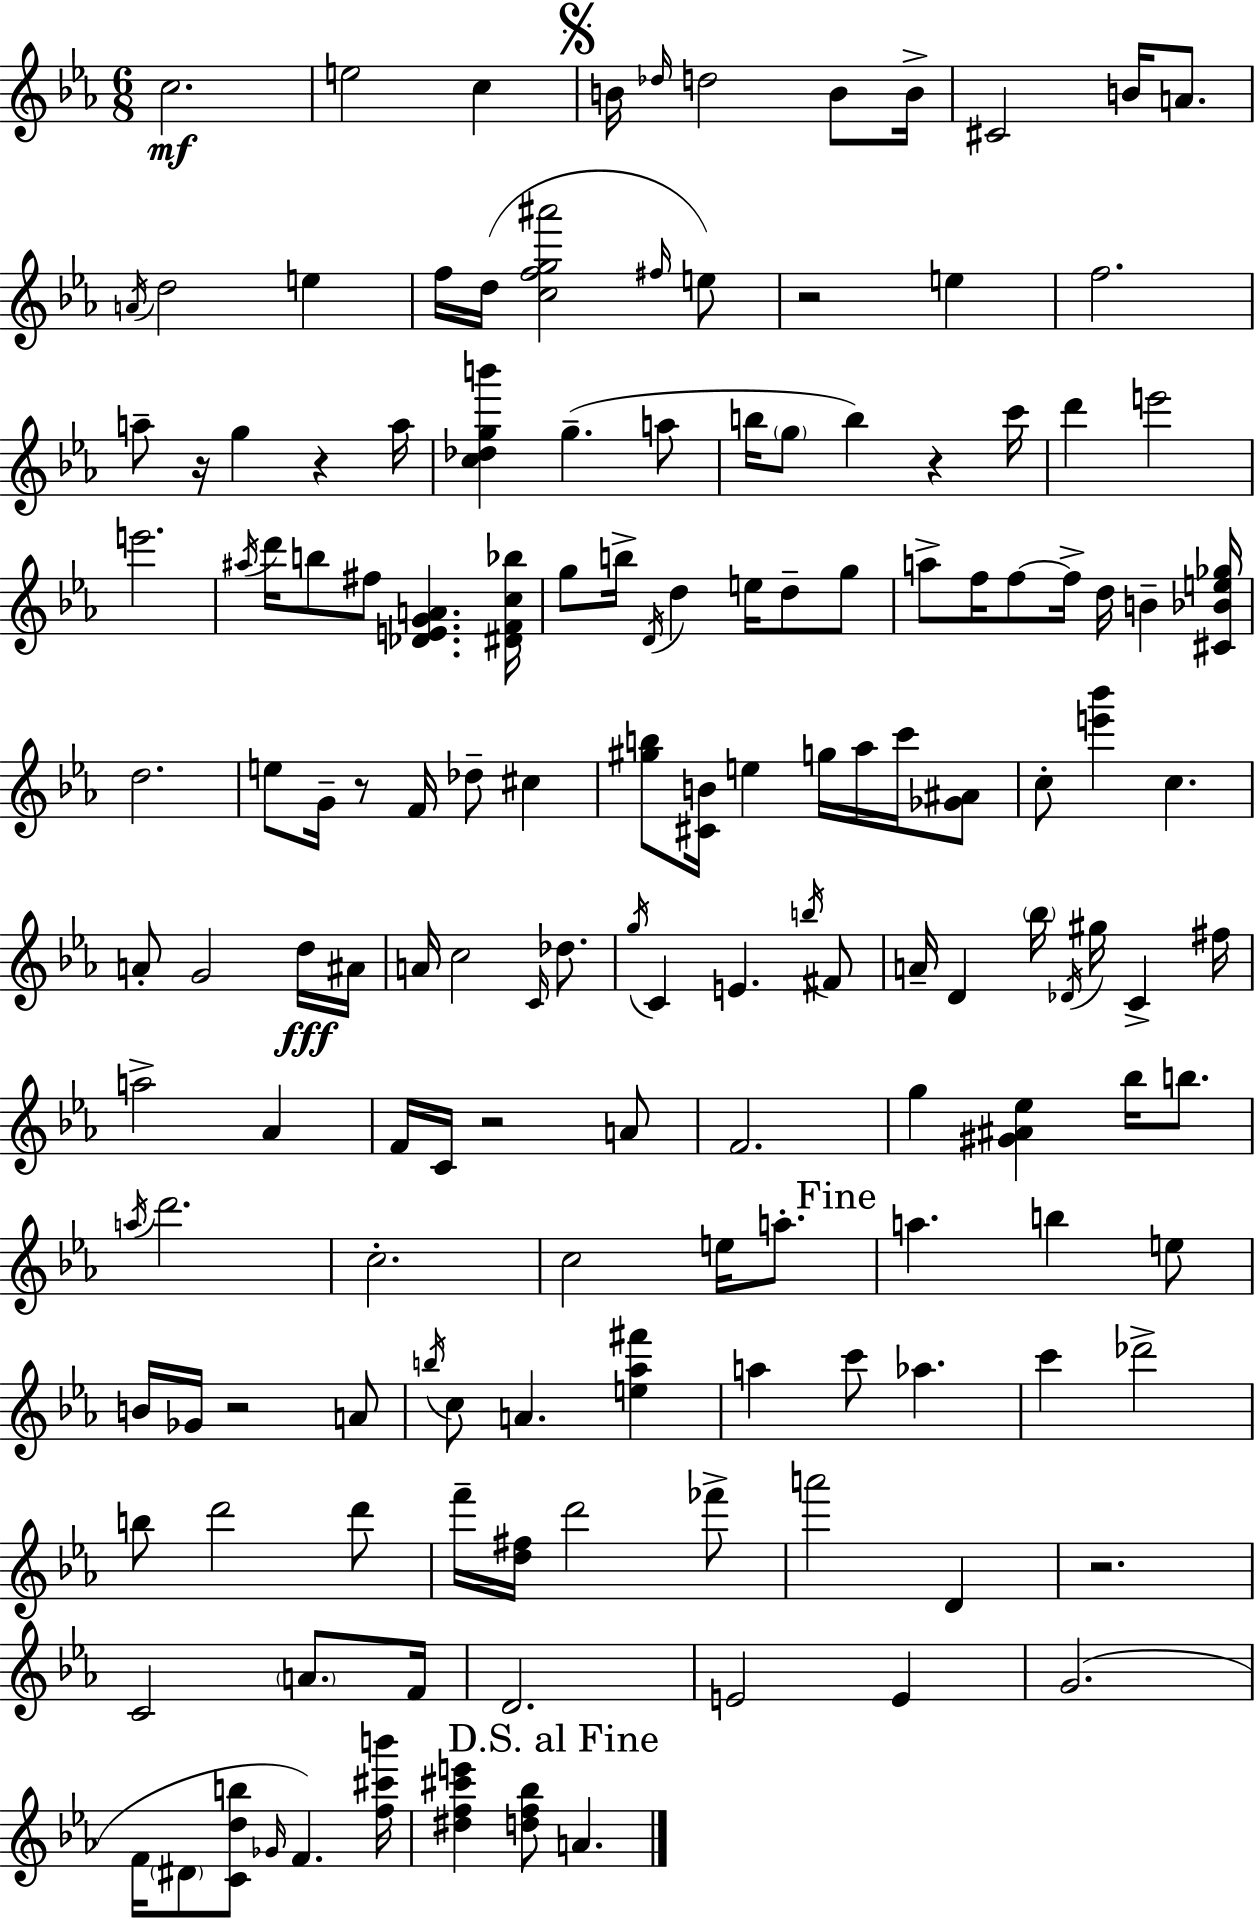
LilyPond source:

{
  \clef treble
  \numericTimeSignature
  \time 6/8
  \key c \minor
  c''2.\mf | e''2 c''4 | \mark \markup { \musicglyph "scripts.segno" } b'16 \grace { des''16 } d''2 b'8 b'16-> | cis'2 b'16 a'8. | \break \acciaccatura { a'16 } d''2 e''4 | f''16 d''16( <c'' f'' g'' ais'''>2 \grace { fis''16 }) e''8 | r2 e''4 | f''2. | \break a''8-- r16 g''4 r4 a''16 | <c'' des'' g'' b'''>4 g''4.--( a''8 | b''16 \parenthesize g''8 b''4) r4 c'''16 | d'''4 e'''2 | \break e'''2. | \acciaccatura { ais''16 } d'''16 b''8 fis''8 <des' e' g' a'>4. <dis' f' c'' bes''>16 | g''8 b''16-> \acciaccatura { d'16 } d''4 e''16 d''8-- g''8 | a''8-> f''16 f''8~ f''16-> d''16 b'4-- <cis' bes' e'' ges''>16 | \break d''2. | e''8 g'16-- r8 f'16 des''8-- cis''4 | <gis'' b''>8 <cis' b'>16 e''4 g''16 aes''16 c'''16 <ges' ais'>8 | c''8-. <e''' bes'''>4 c''4. | \break a'8-. g'2 d''16\fff ais'16 | a'16 c''2 \grace { c'16 } des''8. | \acciaccatura { g''16 } c'4 e'4. \acciaccatura { b''16 } fis'8 | a'16-- d'4 \parenthesize bes''16 \acciaccatura { des'16 } gis''16 c'4-> fis''16 | \break a''2-> aes'4 | f'16 c'16 r2 a'8 | f'2. | g''4 <gis' ais' ees''>4 bes''16 b''8. | \break \acciaccatura { a''16 } d'''2. | c''2.-. | c''2 e''16 a''8.-. | \once \override Score.RehearsalMark.break-visibility = #begin-of-line-invisible \once \override Score.RehearsalMark.self-alignment-X = #RIGHT \mark "Fine" a''4. b''4 e''8 | \break b'16 ges'16 r2 a'8 | \acciaccatura { b''16 } c''8 a'4. <e'' aes'' fis'''>4 | a''4 c'''8 aes''4. | c'''4 des'''2-> | \break b''8 d'''2 d'''8 | f'''16-- <d'' fis''>16 d'''2 fes'''8-> | a'''2 d'4 | r2. | \break c'2 \parenthesize a'8. f'16 | d'2. | e'2 e'4 | g'2.( | \break f'16 \parenthesize dis'8 <c' d'' b''>8 \grace { ges'16 } f'4.) <f'' cis''' b'''>16 | <dis'' f'' cis''' e'''>4 <d'' f'' bes''>8 a'4. | \once \override Score.RehearsalMark.break-visibility = #begin-of-line-invisible \once \override Score.RehearsalMark.self-alignment-X = #RIGHT \mark "D.S. al Fine" \bar "|."
}